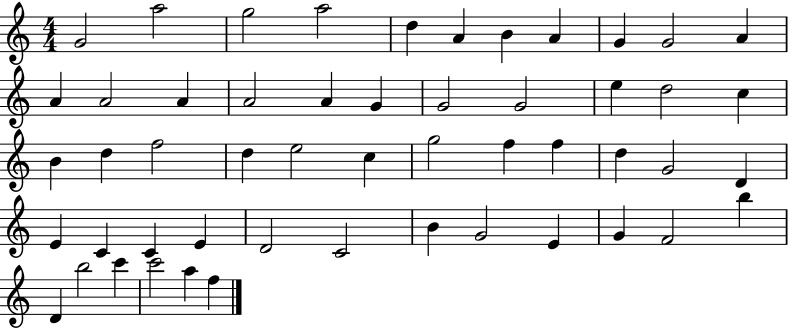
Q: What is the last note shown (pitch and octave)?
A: F5